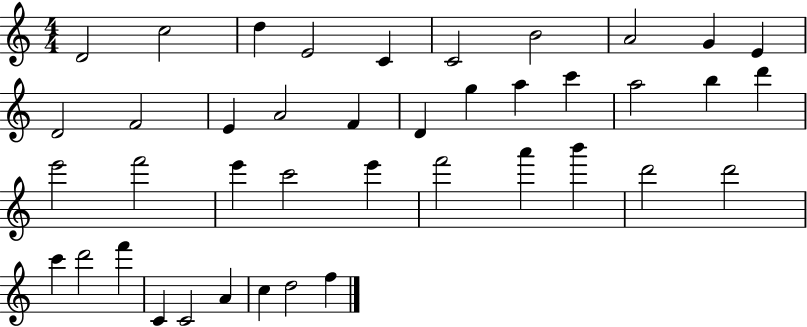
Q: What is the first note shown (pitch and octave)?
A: D4